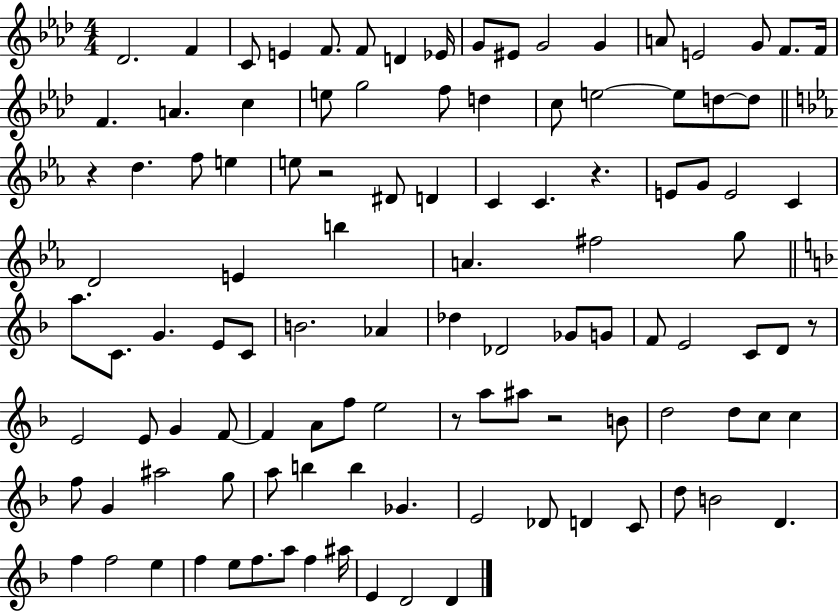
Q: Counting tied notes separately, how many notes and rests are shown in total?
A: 110